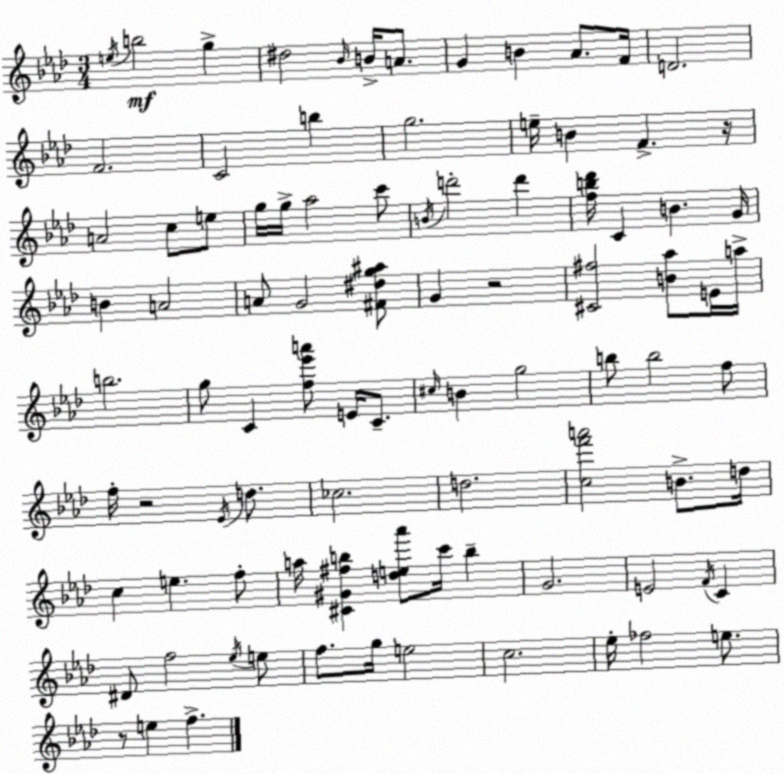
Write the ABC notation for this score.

X:1
T:
M:3/4
L:1/8
K:Fm
{/=e/2} !mf!=b4 !accent!g2 | ^d4 {B/2} !accent!=B/2 =A3/2 | G2 =B2 A3/2 F/2 | =D6 |
F6 | C4 =b2 | g6 | !tenuto!=e/2 =B2 !accent!F3 z/2 |
=A4 c =e | g/2 !accent!g/2 a4 c' | {/=B/2} .=d'4 =d'2 | [f=bd']/2 C2 =B3 G/2 |
=B2 =A4 | =A G4 [^F^dg^a] | G2 z4 | [^C^f]4 [=Ba] =E/2 !accent!=a/2 |
=b6 | g C2 [fe'=a'] =E/2 !tenuto!C3/2 | {^c/2} =B2 g4 | =b =b4 f |
.f/2 z4 {/E/2} =d3/2 | _c6 | =d6 | [cf'=a']4 !accent!=B3/2 =d/2 |
c2 =e3 .f | =a/2 [^C^G^f=b]2 [=d=e_a'] =c'/2 !tenuto!=b2 | G6 | =E4 {/F/2} C2 |
^D f4 {/e/2} =e | f3/2 g/2 =e4 | c6 | .e/2 _f4 =e3/2 |
z =e2 !accent!f3 |]